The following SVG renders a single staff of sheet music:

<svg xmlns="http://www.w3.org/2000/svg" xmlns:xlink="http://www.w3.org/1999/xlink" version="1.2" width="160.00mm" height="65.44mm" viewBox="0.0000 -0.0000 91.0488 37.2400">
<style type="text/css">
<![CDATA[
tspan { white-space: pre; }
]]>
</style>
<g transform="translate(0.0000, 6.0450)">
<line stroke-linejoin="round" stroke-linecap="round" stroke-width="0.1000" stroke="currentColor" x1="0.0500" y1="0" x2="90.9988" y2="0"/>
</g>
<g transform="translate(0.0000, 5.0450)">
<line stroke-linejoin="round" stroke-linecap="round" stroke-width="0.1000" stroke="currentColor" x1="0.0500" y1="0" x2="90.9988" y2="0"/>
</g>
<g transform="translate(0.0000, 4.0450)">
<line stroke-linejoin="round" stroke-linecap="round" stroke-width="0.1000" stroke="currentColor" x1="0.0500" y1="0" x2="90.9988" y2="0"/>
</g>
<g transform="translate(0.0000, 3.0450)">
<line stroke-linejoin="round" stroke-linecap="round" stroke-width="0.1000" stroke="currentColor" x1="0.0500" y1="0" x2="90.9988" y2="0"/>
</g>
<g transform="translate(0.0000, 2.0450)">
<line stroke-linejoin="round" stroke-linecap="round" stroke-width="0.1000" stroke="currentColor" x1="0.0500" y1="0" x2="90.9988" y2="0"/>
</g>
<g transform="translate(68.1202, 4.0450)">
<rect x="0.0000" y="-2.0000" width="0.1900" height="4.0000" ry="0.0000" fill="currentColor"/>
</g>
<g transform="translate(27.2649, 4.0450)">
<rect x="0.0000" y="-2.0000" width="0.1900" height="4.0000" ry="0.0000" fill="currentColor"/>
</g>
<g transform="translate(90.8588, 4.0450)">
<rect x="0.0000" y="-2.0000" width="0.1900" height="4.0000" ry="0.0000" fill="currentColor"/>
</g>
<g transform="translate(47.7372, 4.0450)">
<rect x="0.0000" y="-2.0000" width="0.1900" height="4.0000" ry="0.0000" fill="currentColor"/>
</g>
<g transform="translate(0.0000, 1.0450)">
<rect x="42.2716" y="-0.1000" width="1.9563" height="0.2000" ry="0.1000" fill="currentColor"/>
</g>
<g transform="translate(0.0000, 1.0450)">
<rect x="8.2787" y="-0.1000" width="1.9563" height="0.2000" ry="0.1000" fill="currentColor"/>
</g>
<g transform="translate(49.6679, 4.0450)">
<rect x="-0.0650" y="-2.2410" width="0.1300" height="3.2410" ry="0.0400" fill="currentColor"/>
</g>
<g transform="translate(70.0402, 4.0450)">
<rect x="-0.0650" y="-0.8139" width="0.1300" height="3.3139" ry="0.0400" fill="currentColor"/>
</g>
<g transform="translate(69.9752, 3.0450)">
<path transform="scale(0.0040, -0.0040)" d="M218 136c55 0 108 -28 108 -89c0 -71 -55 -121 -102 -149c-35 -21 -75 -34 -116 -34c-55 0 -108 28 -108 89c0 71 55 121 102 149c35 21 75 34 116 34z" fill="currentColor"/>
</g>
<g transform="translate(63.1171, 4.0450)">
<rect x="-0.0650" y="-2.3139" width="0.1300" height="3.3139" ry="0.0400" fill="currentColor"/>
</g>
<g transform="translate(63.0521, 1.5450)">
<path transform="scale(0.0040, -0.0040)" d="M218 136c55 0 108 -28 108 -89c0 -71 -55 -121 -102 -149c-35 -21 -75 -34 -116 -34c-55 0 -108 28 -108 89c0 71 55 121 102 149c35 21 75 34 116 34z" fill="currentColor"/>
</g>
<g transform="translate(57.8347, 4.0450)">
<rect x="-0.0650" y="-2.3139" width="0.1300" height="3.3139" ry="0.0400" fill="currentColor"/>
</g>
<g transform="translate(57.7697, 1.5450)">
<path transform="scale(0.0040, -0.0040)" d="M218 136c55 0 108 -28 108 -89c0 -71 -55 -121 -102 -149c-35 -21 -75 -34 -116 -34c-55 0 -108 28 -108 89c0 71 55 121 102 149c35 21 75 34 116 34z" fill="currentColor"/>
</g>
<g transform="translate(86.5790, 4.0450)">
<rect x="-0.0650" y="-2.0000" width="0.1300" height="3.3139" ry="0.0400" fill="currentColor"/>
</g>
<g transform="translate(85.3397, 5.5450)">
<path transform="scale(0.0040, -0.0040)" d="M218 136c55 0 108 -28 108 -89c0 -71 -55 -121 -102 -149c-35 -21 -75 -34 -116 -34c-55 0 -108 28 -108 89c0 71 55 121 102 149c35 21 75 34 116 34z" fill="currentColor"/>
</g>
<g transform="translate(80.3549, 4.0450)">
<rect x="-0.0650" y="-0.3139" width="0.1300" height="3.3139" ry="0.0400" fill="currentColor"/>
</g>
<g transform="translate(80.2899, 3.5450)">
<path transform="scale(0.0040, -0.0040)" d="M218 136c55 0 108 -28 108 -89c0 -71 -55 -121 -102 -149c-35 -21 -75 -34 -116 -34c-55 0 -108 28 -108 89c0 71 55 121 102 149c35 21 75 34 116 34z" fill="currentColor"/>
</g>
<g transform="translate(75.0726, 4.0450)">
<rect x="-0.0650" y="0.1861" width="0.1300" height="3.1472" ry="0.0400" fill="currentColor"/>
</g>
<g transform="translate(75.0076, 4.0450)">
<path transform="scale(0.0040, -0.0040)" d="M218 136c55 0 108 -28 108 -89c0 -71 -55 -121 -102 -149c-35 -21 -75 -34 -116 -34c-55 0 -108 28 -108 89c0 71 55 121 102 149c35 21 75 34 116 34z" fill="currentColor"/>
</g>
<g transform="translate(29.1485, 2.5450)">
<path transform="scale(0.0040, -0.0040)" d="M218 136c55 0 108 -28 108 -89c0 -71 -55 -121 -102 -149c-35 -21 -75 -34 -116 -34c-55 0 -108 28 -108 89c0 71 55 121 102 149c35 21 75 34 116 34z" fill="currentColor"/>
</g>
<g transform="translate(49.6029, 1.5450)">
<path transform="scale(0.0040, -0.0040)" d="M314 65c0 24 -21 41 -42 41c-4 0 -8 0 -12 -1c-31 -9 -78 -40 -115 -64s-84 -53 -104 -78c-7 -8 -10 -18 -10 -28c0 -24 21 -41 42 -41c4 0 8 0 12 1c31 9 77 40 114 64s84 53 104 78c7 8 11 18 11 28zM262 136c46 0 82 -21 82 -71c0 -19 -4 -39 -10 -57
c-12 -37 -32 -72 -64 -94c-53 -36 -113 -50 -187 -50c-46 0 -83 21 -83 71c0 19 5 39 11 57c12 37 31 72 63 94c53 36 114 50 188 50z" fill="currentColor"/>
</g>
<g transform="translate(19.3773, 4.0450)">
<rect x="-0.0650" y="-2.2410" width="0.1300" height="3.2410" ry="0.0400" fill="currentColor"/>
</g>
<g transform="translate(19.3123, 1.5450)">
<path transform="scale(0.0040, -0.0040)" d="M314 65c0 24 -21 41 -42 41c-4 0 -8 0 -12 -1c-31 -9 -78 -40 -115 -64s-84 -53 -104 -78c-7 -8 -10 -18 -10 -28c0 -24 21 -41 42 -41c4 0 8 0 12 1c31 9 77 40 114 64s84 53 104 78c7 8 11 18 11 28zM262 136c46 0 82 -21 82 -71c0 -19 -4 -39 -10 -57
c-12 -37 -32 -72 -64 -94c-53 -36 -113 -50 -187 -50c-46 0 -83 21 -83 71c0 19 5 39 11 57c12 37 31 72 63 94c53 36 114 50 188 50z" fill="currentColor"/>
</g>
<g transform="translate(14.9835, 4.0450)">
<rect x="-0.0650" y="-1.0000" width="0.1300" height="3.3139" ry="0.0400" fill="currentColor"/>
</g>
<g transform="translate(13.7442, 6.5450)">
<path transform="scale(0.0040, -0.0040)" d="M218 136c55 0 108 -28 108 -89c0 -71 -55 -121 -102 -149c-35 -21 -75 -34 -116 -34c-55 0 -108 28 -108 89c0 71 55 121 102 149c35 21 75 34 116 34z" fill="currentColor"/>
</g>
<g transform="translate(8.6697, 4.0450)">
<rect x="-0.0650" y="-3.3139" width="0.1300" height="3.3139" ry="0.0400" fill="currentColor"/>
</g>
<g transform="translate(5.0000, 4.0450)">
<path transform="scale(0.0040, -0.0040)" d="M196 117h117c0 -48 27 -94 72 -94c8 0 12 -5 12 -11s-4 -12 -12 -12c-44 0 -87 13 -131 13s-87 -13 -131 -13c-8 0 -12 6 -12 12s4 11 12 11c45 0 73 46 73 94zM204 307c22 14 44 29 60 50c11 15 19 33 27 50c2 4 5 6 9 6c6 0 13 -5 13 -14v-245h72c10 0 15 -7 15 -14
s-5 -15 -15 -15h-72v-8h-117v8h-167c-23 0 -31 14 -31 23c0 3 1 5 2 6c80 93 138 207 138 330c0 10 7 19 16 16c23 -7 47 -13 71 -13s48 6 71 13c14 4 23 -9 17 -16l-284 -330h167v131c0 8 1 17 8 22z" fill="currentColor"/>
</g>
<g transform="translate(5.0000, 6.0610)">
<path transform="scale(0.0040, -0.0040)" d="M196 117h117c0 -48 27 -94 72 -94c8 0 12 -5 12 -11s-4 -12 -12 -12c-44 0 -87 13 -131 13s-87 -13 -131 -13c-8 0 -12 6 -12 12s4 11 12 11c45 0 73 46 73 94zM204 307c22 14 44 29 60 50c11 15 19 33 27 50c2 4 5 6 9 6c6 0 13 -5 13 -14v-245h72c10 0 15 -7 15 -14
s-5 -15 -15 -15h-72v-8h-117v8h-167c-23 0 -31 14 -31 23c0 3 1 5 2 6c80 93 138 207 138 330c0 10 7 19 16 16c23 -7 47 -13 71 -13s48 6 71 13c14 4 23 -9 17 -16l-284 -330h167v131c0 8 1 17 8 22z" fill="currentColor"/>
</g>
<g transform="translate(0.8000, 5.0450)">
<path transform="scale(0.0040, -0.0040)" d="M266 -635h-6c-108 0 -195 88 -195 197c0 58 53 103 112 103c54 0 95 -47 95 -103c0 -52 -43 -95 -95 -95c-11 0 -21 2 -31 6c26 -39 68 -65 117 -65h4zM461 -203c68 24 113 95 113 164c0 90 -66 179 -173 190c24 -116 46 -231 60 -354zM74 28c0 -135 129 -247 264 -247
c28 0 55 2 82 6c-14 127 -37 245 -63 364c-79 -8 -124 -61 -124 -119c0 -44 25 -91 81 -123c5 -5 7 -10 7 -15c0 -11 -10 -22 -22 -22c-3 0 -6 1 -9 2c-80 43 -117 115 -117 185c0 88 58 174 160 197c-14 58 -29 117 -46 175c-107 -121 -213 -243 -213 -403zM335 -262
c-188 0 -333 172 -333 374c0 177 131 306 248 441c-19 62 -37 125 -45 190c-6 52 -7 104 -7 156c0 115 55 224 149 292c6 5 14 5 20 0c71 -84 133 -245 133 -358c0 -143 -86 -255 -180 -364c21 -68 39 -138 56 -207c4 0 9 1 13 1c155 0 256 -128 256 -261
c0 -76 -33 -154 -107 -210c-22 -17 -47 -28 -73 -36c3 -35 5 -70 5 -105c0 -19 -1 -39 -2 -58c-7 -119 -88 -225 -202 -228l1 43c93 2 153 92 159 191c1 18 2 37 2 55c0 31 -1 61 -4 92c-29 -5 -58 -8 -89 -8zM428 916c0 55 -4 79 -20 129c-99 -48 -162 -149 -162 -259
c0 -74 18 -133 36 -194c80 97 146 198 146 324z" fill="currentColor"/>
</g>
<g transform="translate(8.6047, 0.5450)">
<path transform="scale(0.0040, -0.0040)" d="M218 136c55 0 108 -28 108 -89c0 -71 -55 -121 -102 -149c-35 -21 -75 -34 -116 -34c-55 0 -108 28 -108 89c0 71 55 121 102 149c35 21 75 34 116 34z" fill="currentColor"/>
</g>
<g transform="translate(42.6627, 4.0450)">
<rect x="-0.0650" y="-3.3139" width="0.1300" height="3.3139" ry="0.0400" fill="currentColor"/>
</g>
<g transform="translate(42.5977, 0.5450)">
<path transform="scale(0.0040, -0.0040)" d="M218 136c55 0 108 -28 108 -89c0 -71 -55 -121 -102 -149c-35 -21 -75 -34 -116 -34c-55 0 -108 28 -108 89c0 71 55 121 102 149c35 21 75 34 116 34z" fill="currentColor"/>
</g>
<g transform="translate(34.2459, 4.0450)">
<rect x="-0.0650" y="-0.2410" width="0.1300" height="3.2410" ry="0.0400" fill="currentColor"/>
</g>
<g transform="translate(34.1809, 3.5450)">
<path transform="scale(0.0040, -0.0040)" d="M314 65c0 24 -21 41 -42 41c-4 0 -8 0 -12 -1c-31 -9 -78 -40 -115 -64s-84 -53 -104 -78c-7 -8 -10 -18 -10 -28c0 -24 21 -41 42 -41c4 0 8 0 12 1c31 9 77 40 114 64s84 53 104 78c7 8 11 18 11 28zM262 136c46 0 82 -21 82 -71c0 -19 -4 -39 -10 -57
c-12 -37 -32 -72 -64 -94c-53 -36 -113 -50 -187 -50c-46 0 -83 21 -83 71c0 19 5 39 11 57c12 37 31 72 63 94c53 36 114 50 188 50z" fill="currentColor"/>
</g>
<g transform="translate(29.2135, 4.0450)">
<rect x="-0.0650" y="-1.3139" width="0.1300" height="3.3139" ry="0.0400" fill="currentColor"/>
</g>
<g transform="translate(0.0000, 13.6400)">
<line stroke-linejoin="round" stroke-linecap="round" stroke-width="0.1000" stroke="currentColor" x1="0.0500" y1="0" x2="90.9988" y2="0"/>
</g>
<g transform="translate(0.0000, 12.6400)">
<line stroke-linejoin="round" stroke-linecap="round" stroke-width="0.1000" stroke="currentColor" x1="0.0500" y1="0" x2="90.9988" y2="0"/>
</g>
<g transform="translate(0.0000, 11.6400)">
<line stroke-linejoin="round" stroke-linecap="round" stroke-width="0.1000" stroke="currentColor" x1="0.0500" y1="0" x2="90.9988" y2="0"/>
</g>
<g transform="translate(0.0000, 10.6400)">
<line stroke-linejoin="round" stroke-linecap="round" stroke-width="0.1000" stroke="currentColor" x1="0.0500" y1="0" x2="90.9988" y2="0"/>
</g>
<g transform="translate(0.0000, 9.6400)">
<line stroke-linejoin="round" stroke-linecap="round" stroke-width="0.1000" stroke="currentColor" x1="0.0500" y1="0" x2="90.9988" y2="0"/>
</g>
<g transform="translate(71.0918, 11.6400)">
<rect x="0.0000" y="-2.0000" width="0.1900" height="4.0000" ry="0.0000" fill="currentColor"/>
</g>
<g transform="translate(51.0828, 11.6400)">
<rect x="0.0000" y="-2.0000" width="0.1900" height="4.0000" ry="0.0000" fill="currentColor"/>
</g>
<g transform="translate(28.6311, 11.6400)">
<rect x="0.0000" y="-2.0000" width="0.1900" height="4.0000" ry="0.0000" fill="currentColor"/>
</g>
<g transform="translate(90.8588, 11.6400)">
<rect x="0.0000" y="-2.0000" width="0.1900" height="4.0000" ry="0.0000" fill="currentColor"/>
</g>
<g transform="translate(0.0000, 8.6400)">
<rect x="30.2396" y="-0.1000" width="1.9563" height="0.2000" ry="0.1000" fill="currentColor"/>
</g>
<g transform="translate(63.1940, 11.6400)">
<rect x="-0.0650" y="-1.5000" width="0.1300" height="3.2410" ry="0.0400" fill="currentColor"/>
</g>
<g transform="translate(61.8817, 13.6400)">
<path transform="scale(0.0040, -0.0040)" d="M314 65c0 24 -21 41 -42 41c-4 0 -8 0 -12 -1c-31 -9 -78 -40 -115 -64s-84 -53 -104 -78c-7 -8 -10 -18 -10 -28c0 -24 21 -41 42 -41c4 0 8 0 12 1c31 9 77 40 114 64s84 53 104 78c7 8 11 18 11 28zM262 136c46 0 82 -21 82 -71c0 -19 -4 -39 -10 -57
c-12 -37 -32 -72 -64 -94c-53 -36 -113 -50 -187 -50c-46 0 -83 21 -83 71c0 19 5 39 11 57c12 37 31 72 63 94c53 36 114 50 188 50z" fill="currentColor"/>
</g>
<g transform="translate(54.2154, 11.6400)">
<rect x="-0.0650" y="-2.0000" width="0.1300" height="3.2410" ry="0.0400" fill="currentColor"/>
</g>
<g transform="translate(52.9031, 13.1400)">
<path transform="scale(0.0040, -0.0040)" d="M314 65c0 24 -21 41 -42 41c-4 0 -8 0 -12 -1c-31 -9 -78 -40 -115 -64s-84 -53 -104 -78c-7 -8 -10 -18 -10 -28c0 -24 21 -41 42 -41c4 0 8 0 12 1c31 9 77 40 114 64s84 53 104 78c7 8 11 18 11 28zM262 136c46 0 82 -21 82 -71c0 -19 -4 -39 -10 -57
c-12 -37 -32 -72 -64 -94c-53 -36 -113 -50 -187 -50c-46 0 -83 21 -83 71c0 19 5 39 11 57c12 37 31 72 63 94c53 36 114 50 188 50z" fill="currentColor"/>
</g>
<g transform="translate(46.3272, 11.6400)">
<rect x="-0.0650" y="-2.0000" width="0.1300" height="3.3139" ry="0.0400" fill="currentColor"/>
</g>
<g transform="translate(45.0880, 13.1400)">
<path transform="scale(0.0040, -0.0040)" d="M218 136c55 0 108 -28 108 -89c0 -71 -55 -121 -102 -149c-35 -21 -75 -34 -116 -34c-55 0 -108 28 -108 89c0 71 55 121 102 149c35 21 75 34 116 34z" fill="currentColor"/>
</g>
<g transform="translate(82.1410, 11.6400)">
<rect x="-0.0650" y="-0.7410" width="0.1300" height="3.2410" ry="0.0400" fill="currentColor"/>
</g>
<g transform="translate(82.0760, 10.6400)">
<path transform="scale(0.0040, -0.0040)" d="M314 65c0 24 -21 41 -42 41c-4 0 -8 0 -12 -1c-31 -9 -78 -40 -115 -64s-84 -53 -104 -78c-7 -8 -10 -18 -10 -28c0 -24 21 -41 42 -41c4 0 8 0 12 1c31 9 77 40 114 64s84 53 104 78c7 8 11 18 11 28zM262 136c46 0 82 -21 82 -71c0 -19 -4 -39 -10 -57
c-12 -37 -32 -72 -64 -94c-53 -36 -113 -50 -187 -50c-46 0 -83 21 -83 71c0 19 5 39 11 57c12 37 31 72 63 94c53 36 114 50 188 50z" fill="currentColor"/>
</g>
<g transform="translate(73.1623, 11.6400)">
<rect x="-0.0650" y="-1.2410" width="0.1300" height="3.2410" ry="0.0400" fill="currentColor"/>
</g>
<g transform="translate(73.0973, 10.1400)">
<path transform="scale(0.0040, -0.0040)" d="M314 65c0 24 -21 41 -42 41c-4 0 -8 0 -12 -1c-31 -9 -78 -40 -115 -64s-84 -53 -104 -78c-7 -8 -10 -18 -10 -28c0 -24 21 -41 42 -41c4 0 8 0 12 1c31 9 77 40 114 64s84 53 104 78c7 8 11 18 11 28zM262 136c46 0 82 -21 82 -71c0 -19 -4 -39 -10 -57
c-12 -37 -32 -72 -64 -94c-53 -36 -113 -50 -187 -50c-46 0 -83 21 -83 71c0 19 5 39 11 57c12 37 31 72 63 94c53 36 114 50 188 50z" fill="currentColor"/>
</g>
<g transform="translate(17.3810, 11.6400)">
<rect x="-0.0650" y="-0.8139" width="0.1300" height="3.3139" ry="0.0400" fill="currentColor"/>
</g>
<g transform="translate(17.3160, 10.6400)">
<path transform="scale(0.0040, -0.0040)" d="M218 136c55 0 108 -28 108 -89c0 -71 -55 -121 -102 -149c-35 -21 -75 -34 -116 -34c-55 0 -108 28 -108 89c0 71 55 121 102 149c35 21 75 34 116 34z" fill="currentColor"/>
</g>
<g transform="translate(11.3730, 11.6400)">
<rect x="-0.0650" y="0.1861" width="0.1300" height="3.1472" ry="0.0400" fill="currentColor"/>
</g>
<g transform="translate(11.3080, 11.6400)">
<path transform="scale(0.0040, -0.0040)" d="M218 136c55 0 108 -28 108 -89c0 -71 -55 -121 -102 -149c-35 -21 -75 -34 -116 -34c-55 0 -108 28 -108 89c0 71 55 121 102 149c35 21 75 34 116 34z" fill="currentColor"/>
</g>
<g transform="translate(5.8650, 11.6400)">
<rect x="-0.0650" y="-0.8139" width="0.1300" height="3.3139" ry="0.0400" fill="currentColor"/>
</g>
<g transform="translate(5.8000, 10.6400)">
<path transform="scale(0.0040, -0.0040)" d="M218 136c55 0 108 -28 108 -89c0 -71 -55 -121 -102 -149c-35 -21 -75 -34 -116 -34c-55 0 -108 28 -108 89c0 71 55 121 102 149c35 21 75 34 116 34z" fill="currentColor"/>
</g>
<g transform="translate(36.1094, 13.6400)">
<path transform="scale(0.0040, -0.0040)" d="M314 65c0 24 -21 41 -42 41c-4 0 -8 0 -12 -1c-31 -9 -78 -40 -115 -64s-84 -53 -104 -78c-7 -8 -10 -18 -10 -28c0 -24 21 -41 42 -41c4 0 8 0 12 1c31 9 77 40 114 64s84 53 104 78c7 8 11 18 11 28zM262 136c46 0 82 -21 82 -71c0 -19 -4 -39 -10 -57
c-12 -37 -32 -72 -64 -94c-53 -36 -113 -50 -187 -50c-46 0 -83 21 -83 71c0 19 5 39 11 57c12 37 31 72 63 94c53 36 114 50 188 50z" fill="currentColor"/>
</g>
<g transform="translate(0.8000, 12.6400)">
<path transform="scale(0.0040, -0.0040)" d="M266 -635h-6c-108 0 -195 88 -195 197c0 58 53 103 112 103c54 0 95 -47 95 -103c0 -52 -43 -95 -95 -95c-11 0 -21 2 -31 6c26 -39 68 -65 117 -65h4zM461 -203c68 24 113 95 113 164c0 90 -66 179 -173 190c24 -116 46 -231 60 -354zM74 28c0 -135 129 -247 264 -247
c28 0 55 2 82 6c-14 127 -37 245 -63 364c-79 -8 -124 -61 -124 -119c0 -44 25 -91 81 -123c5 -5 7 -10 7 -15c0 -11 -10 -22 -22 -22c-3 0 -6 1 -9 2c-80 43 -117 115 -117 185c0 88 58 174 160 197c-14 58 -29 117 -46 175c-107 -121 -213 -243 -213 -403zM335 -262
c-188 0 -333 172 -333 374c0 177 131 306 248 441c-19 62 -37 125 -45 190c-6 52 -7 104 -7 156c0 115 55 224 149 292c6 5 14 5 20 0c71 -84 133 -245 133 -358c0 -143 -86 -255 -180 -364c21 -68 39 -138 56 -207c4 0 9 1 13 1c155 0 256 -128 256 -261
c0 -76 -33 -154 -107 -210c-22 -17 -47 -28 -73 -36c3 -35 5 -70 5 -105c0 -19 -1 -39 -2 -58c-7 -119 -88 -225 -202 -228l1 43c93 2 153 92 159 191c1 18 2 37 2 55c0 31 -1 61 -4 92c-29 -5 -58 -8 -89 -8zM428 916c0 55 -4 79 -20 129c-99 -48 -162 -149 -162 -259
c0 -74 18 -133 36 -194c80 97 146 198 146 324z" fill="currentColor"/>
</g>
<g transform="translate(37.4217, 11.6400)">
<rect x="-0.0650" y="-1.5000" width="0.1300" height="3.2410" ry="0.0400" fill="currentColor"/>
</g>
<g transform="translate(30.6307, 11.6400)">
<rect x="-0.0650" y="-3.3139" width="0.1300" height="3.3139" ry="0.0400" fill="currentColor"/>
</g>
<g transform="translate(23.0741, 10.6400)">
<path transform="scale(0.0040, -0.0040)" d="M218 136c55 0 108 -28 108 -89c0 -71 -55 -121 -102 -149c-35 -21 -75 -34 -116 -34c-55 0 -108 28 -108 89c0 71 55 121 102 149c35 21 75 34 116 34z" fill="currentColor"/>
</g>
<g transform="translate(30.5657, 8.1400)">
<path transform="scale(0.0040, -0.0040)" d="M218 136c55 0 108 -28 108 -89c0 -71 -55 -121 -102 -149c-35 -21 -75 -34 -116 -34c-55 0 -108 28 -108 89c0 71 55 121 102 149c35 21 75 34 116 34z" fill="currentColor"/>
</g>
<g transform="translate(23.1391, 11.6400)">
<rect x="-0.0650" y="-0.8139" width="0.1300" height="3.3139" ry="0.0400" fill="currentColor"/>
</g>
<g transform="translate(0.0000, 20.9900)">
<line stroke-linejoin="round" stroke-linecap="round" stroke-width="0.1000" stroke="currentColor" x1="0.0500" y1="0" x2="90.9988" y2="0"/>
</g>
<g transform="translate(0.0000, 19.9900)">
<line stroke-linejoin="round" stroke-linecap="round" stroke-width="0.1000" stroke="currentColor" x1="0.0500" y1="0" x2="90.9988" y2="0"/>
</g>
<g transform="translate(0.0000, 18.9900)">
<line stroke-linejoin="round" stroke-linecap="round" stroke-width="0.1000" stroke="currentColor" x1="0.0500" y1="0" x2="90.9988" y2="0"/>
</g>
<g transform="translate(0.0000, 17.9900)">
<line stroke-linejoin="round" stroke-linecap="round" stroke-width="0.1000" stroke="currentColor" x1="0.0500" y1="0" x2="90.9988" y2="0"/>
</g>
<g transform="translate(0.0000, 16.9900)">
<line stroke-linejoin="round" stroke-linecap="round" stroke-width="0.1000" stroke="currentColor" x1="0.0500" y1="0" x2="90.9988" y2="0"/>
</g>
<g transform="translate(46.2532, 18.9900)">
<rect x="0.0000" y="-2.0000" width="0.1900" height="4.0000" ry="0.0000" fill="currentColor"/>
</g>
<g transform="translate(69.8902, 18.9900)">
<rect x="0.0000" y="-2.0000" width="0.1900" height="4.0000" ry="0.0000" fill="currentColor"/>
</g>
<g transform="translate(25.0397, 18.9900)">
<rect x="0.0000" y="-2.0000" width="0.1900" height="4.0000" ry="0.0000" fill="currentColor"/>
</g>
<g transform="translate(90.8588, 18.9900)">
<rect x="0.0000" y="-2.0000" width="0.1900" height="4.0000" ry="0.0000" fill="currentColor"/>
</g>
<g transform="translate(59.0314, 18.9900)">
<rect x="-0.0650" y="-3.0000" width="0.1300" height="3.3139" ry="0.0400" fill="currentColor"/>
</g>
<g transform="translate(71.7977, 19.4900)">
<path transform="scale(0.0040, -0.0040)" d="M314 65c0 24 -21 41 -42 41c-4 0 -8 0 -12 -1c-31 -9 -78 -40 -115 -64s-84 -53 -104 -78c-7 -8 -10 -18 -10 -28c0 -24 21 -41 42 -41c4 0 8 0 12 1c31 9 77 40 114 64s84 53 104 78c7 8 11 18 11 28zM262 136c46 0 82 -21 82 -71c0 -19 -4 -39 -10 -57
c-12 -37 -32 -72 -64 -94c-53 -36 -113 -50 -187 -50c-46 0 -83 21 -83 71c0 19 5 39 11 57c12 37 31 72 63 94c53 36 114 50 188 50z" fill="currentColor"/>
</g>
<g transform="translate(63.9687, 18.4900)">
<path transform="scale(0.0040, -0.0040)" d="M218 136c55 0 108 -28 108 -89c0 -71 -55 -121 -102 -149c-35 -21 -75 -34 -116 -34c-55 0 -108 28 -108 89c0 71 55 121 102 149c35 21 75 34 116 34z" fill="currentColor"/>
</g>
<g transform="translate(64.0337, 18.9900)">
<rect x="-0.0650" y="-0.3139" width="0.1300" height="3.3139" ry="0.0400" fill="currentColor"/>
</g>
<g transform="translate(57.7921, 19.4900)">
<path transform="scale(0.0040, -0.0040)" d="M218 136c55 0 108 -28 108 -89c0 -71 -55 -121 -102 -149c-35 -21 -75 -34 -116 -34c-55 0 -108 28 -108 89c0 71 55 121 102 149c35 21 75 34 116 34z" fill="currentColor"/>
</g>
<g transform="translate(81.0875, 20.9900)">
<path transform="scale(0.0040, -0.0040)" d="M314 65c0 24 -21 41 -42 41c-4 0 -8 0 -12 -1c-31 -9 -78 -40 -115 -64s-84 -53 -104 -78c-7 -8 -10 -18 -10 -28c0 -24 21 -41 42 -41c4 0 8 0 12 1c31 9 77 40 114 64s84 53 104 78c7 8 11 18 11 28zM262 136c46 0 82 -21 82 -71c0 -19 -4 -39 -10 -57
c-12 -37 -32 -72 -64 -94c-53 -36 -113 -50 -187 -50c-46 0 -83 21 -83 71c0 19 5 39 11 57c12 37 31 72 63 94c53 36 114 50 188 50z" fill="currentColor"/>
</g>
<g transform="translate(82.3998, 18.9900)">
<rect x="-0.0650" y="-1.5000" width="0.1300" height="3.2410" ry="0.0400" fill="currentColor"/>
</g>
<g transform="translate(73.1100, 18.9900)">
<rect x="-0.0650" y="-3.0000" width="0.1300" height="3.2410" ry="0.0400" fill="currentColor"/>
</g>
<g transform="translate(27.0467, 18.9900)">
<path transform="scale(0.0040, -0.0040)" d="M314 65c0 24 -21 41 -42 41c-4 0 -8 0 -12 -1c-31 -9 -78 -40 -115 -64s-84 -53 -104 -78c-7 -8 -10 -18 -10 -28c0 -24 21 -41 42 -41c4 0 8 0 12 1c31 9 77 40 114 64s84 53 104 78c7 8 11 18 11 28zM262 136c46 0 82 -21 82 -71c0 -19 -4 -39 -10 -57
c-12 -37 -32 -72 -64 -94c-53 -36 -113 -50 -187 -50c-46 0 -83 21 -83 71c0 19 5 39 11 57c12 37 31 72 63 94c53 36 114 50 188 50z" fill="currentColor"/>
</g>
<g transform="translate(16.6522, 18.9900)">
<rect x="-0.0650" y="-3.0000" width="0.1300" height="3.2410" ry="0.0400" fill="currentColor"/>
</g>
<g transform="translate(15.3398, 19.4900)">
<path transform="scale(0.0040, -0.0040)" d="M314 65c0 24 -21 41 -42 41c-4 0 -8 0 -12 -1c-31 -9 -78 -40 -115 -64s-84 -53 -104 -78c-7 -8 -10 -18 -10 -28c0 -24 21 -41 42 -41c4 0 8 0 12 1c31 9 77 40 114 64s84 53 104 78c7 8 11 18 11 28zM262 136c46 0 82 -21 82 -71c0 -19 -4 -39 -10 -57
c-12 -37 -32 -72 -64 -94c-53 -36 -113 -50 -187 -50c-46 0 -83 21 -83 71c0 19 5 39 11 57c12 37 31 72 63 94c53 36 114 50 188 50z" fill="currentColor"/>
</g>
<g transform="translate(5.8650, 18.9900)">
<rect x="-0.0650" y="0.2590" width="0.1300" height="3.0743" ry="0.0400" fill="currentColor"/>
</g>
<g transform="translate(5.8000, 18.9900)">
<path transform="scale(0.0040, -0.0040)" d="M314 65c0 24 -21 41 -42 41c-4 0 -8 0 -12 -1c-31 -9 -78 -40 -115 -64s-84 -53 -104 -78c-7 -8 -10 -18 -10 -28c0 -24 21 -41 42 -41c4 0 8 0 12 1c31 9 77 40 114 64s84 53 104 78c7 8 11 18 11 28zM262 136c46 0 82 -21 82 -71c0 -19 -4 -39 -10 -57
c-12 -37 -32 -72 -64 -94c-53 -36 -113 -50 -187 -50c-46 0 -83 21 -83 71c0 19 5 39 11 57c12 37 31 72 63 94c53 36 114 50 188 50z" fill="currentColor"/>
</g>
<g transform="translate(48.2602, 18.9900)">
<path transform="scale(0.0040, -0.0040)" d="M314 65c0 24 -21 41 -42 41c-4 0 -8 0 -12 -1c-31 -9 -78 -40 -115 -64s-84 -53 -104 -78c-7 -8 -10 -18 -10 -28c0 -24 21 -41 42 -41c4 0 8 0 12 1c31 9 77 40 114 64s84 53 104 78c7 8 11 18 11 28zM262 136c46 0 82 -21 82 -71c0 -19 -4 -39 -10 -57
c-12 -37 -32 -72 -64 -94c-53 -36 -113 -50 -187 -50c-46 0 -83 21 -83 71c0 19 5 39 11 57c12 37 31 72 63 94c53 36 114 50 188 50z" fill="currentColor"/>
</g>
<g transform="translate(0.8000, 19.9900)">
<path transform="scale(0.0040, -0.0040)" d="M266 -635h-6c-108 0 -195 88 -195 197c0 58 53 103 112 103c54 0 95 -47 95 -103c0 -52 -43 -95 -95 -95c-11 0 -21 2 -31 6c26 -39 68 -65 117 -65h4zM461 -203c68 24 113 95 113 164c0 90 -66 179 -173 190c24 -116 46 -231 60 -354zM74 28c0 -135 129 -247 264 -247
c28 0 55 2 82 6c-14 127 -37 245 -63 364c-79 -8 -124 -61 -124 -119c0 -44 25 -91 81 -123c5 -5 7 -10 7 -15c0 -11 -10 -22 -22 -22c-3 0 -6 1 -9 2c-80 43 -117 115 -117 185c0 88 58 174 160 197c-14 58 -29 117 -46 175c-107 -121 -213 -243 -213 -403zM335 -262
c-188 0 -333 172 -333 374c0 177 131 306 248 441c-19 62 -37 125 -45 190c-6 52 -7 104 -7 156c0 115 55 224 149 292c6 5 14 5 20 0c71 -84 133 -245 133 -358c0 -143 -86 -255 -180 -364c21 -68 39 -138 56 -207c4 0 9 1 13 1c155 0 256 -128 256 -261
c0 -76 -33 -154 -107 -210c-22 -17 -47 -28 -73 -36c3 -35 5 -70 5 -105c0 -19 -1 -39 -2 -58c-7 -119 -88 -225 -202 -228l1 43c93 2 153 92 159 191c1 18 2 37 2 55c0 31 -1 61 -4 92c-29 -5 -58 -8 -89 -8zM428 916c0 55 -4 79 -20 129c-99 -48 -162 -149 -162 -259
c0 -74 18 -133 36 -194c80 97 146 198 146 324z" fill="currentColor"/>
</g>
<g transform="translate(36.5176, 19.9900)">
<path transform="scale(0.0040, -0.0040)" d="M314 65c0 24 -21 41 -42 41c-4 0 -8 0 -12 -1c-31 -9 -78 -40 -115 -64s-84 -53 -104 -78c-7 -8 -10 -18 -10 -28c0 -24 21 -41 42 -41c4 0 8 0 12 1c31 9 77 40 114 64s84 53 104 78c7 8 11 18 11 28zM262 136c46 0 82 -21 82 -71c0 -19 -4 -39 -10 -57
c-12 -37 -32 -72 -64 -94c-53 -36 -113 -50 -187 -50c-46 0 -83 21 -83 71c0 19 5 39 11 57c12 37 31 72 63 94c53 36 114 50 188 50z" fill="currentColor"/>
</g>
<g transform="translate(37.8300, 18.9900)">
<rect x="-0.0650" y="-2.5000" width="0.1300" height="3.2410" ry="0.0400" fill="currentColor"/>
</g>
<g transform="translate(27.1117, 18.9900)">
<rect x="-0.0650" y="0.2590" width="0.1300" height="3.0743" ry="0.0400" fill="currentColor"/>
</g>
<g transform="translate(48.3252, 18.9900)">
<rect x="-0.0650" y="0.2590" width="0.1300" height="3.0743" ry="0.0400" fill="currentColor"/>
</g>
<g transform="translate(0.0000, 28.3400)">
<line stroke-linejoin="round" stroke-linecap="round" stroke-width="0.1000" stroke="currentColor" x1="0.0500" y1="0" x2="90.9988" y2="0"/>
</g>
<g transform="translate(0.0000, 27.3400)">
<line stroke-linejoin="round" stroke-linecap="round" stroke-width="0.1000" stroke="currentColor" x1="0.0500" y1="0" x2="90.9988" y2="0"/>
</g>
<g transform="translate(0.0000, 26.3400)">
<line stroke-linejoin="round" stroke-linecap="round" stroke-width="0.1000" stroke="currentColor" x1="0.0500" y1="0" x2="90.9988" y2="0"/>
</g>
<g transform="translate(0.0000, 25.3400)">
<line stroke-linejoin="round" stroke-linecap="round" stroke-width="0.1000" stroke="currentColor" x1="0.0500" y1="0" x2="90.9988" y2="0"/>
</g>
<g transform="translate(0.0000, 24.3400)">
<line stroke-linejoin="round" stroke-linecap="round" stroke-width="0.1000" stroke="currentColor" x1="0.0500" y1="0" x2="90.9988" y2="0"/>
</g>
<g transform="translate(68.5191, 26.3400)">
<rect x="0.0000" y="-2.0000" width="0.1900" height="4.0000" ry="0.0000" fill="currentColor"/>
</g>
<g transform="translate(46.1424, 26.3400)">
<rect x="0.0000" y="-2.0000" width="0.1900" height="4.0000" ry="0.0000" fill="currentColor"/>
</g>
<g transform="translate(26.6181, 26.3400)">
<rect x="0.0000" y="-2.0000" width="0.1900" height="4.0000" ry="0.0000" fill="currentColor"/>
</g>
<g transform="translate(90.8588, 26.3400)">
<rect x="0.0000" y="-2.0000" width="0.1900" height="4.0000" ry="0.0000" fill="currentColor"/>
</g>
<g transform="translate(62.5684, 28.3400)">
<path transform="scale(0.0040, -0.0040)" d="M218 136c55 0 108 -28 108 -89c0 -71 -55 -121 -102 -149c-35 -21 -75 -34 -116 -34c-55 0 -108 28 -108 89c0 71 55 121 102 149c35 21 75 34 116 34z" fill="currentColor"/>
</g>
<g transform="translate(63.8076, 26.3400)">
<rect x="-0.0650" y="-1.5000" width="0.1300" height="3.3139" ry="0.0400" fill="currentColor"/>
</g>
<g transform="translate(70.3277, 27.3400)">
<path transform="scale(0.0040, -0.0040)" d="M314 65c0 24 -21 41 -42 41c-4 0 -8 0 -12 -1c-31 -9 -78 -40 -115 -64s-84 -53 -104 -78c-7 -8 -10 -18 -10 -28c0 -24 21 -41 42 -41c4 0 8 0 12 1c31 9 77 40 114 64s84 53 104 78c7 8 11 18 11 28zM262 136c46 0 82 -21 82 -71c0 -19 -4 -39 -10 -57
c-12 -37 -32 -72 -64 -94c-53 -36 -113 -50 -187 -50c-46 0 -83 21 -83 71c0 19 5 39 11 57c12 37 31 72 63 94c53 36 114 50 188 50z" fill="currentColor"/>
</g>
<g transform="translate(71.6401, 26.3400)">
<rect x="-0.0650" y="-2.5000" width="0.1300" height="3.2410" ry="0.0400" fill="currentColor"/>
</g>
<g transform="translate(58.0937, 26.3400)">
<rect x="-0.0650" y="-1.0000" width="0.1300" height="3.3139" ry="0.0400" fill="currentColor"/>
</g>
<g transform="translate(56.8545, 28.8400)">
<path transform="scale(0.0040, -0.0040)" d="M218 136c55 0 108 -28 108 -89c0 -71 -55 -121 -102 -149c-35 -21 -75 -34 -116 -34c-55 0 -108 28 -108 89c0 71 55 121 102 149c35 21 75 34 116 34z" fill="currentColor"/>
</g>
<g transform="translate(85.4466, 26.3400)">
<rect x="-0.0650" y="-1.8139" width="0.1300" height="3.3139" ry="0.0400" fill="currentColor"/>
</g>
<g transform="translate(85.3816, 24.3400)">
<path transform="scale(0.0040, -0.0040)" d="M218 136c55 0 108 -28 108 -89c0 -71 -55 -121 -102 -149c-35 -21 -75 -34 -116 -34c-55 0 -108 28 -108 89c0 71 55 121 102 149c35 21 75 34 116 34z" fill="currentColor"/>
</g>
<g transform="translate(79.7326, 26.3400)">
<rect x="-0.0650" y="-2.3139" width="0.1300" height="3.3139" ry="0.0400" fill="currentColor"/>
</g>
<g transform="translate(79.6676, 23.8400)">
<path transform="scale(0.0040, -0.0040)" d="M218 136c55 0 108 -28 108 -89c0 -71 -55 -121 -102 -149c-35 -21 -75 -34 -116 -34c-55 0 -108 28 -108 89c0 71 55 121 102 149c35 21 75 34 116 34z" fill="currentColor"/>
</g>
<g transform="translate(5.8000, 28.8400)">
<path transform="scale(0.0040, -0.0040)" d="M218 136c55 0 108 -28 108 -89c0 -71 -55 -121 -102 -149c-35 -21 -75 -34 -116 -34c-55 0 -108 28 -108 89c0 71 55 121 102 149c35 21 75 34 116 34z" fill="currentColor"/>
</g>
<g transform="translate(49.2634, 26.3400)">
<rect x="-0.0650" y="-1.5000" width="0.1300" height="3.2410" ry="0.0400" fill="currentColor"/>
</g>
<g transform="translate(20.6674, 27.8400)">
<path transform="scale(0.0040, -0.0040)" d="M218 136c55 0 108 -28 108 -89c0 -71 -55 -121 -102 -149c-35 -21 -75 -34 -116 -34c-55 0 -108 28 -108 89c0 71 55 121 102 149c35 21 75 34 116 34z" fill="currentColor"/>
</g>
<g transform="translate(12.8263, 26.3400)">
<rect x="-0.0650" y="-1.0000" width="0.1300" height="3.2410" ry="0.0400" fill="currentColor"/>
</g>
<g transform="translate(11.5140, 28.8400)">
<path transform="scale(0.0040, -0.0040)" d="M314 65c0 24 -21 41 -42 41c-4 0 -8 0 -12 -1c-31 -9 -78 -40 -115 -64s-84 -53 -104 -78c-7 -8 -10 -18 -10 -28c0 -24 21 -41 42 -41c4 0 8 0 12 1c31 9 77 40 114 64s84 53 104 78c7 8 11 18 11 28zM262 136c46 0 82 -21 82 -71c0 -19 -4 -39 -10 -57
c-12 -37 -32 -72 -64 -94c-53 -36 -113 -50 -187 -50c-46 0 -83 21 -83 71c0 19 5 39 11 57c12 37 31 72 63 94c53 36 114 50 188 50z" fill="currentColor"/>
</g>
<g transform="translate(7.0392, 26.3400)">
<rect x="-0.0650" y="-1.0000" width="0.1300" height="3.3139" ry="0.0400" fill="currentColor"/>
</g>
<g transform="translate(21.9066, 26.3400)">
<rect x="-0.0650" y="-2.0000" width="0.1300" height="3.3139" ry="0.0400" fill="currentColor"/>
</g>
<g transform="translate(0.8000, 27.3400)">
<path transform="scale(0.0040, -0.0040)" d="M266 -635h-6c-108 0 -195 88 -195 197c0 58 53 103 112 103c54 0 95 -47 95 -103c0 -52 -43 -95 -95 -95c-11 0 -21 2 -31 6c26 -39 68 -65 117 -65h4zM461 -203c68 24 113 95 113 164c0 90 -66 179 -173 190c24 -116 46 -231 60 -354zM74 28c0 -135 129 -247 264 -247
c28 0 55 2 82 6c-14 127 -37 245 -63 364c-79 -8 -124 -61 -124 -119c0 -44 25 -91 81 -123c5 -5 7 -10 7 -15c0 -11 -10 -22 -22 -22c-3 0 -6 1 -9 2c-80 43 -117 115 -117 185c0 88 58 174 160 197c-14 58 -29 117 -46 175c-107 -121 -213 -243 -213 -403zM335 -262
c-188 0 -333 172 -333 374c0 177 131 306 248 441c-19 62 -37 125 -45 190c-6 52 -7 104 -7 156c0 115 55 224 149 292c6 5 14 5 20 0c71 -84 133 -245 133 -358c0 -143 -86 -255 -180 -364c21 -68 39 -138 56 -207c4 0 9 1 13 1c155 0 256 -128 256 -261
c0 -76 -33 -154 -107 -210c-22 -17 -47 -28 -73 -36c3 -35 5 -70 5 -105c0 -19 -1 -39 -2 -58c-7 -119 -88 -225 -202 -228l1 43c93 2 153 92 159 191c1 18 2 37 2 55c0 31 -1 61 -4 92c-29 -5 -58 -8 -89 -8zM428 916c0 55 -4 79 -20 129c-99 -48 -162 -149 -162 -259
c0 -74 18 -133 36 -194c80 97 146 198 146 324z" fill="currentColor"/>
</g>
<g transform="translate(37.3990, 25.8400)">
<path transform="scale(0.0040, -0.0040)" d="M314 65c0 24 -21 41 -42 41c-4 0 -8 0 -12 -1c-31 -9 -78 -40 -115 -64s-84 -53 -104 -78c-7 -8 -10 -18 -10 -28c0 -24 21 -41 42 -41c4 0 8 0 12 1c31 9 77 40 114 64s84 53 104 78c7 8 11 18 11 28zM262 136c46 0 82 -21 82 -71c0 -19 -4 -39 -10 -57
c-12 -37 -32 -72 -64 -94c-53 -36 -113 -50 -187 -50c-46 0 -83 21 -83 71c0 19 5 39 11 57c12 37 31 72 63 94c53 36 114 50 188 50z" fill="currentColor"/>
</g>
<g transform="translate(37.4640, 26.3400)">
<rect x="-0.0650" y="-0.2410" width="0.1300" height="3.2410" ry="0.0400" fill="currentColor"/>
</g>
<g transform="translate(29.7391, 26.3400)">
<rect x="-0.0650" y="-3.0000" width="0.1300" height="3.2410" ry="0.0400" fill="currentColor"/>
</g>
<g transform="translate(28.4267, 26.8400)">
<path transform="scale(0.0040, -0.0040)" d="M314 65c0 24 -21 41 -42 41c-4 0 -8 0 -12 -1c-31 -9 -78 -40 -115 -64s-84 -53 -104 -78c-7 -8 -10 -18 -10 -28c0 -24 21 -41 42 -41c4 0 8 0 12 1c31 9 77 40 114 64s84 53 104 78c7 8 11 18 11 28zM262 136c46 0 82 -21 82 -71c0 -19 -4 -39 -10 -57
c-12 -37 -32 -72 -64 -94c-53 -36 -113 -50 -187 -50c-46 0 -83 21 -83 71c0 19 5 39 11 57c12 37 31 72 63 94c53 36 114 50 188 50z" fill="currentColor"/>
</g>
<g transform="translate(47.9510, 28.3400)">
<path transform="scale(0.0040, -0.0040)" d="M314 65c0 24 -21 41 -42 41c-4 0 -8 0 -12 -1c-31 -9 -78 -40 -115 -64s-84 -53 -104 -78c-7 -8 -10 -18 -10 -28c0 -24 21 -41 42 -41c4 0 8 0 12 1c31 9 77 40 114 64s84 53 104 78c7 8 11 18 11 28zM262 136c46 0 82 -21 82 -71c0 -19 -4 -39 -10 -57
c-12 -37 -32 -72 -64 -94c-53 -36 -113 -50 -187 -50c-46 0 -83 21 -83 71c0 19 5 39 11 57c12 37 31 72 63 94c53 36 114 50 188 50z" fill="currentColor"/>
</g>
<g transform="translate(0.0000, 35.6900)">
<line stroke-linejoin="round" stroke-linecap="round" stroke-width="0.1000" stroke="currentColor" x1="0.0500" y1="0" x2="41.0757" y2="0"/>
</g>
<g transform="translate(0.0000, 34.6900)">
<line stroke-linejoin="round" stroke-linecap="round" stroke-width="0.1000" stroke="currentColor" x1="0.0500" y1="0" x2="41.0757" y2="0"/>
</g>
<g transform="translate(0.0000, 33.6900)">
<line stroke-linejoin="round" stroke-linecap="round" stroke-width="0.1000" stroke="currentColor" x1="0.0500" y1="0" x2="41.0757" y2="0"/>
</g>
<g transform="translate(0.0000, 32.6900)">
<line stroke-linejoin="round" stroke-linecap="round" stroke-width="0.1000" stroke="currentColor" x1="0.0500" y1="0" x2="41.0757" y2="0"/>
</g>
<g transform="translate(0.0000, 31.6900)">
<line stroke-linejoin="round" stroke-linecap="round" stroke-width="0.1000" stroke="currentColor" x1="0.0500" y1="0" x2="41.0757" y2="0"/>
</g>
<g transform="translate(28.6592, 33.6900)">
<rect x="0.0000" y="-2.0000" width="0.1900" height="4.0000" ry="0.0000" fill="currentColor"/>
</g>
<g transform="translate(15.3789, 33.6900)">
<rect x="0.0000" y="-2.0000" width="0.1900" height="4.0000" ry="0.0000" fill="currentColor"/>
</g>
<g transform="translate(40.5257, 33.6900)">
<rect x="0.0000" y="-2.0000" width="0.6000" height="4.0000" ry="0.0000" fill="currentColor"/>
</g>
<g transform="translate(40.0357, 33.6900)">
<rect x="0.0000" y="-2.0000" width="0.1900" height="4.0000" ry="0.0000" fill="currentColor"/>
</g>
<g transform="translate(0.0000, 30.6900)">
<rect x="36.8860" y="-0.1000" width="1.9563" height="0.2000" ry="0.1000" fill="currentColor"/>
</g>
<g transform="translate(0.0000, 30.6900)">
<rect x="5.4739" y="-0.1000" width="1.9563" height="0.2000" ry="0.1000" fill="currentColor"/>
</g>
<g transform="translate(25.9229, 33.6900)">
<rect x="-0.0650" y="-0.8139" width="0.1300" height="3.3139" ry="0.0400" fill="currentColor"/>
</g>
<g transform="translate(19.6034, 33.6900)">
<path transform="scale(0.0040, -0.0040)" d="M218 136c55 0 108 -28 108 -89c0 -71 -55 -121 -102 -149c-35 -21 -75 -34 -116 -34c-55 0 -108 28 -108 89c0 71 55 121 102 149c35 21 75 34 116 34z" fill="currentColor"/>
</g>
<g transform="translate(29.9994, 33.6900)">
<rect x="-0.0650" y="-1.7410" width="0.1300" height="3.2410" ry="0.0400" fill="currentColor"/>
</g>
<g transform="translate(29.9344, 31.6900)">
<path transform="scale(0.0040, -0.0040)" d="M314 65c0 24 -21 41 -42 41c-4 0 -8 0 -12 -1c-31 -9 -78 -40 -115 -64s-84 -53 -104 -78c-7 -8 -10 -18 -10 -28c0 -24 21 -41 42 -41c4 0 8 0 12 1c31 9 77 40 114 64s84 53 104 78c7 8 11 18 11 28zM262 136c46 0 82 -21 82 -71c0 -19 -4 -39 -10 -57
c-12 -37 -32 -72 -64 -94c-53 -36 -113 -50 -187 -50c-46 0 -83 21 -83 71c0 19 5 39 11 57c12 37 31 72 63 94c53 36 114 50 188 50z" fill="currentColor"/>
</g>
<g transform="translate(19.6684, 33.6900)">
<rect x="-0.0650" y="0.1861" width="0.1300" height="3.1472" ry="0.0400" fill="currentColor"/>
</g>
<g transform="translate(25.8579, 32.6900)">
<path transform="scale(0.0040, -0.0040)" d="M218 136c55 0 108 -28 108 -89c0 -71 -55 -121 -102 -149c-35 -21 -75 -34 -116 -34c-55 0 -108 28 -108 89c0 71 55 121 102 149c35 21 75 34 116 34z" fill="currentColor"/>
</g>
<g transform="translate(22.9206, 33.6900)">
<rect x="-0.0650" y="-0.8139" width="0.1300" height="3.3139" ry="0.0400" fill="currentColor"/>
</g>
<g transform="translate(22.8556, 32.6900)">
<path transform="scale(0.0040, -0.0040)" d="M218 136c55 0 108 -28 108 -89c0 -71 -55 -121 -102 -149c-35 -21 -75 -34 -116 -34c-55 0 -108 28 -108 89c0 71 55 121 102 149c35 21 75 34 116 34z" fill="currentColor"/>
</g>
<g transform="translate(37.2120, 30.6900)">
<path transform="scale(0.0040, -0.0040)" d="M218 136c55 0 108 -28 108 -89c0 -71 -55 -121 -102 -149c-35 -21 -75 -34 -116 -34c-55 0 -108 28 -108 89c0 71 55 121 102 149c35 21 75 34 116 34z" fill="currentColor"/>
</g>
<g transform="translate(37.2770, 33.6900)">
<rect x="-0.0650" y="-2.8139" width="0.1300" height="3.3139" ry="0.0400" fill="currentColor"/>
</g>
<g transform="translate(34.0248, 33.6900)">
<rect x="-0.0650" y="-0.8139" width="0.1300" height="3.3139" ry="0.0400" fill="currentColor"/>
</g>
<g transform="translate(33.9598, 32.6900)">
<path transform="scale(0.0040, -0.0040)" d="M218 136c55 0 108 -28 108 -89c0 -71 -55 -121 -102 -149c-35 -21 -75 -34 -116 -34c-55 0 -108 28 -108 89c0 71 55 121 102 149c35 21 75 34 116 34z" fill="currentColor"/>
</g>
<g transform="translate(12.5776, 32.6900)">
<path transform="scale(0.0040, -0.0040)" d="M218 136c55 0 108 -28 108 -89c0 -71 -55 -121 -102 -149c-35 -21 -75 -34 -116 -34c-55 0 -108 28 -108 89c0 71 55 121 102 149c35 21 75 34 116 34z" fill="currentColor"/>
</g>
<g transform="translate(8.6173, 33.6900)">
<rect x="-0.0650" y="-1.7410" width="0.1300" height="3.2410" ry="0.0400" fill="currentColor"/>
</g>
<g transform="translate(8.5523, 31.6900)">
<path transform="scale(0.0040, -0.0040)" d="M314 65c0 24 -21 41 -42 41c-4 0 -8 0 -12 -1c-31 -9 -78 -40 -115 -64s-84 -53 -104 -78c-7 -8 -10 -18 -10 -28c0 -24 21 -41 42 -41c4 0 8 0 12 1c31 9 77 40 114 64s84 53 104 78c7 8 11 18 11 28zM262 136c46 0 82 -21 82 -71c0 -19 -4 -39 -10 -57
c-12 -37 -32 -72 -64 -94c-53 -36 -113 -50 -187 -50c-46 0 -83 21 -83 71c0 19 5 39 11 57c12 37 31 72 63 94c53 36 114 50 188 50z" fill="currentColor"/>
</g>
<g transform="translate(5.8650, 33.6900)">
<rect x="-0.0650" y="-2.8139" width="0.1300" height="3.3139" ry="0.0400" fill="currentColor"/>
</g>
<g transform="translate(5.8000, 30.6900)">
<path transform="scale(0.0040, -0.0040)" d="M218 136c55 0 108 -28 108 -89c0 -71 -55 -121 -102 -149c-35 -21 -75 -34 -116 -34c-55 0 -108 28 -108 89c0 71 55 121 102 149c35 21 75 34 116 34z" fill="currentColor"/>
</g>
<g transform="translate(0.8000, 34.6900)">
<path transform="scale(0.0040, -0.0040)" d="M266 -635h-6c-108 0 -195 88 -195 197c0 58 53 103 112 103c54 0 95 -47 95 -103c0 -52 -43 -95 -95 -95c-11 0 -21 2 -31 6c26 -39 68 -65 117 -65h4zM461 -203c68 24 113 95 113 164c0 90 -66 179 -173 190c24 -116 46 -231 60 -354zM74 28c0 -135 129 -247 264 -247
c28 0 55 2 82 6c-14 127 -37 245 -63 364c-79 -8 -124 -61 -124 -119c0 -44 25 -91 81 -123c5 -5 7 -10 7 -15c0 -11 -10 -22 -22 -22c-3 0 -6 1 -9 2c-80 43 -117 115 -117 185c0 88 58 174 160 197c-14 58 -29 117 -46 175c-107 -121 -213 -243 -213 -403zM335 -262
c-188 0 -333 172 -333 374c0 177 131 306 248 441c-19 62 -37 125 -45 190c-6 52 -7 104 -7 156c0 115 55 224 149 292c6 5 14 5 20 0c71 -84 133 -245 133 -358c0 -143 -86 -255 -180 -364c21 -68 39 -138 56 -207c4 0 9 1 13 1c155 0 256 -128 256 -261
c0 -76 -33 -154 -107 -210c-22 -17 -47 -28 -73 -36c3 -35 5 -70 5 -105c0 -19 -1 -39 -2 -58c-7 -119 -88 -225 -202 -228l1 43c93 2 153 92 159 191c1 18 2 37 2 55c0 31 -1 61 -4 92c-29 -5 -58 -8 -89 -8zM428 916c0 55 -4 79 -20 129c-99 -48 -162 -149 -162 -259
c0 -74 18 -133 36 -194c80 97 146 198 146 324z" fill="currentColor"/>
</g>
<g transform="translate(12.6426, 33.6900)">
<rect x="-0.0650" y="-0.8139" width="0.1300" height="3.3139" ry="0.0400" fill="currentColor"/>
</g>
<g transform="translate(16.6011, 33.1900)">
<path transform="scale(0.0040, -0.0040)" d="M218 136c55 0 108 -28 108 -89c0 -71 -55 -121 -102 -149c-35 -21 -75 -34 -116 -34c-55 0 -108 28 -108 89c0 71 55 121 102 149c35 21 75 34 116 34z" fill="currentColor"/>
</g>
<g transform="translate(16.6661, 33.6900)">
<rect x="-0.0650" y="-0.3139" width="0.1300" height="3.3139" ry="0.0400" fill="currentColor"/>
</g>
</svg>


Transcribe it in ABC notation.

X:1
T:
M:4/4
L:1/8
K:C
b2 D2 g4 | e2 c4 b2 | g4 g2 g2 | d2 B2 c2 F2 |
d2 B2 d2 d2 | b2 E4 F2 | F4 E4 | e4 d4 |
B4 A4 | B4 G4 | B4 A2 c2 | A4 E4 |
D2 D4 F2 | A4 c4 | E4 D2 E2 | G4 g2 f2 |
a2 f4 d2 | c2 B2 d2 d2 | f4 d2 a2 |]